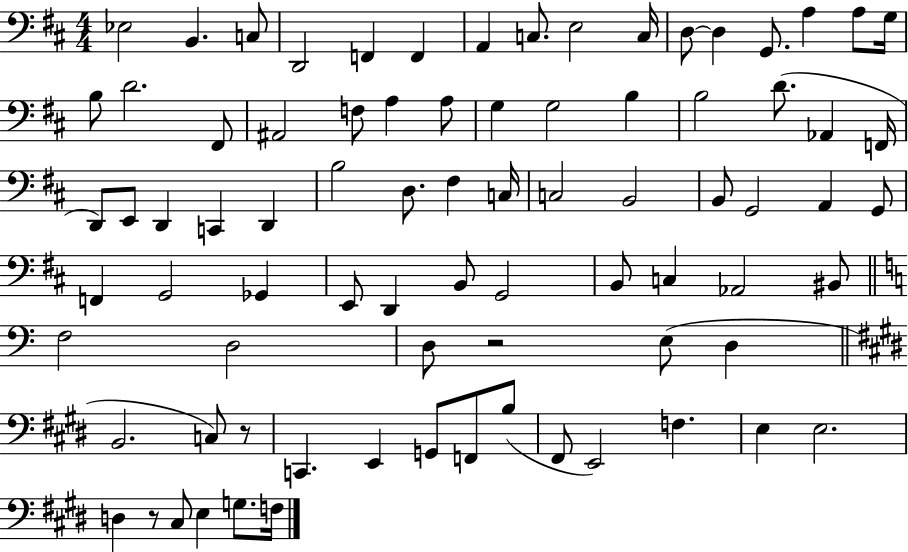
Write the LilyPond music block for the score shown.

{
  \clef bass
  \numericTimeSignature
  \time 4/4
  \key d \major
  ees2 b,4. c8 | d,2 f,4 f,4 | a,4 c8. e2 c16 | d8~ d4 g,8. a4 a8 g16 | \break b8 d'2. fis,8 | ais,2 f8 a4 a8 | g4 g2 b4 | b2 d'8.( aes,4 f,16 | \break d,8) e,8 d,4 c,4 d,4 | b2 d8. fis4 c16 | c2 b,2 | b,8 g,2 a,4 g,8 | \break f,4 g,2 ges,4 | e,8 d,4 b,8 g,2 | b,8 c4 aes,2 bis,8 | \bar "||" \break \key c \major f2 d2 | d8 r2 e8( d4 | \bar "||" \break \key e \major b,2. c8) r8 | c,4. e,4 g,8 f,8 b8( | fis,8 e,2) f4. | e4 e2. | \break d4 r8 cis8 e4 g8. f16 | \bar "|."
}